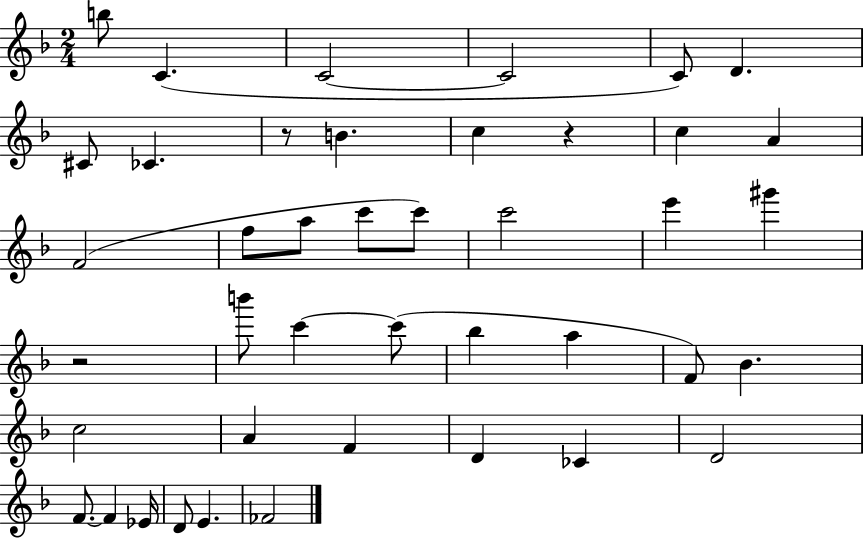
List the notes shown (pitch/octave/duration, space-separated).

B5/e C4/q. C4/h C4/h C4/e D4/q. C#4/e Cb4/q. R/e B4/q. C5/q R/q C5/q A4/q F4/h F5/e A5/e C6/e C6/e C6/h E6/q G#6/q R/h B6/e C6/q C6/e Bb5/q A5/q F4/e Bb4/q. C5/h A4/q F4/q D4/q Cb4/q D4/h F4/e. F4/q Eb4/s D4/e E4/q. Fb4/h